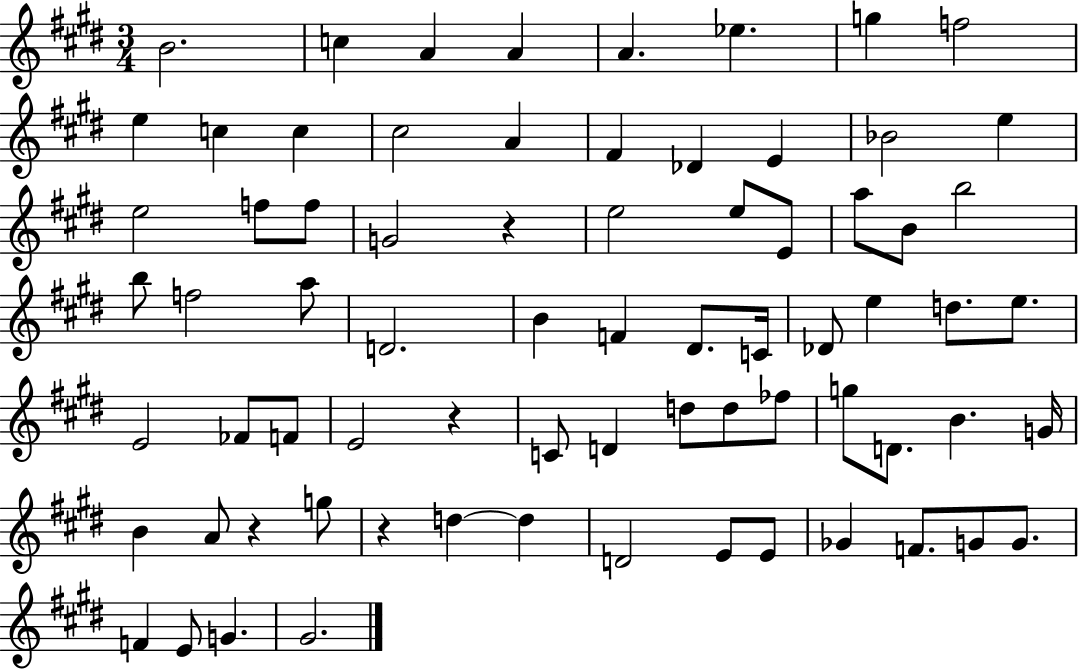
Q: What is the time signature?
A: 3/4